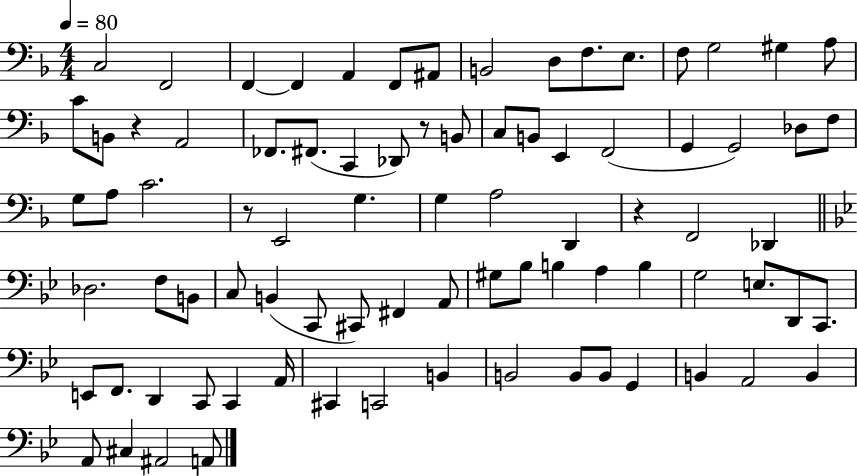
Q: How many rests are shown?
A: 4